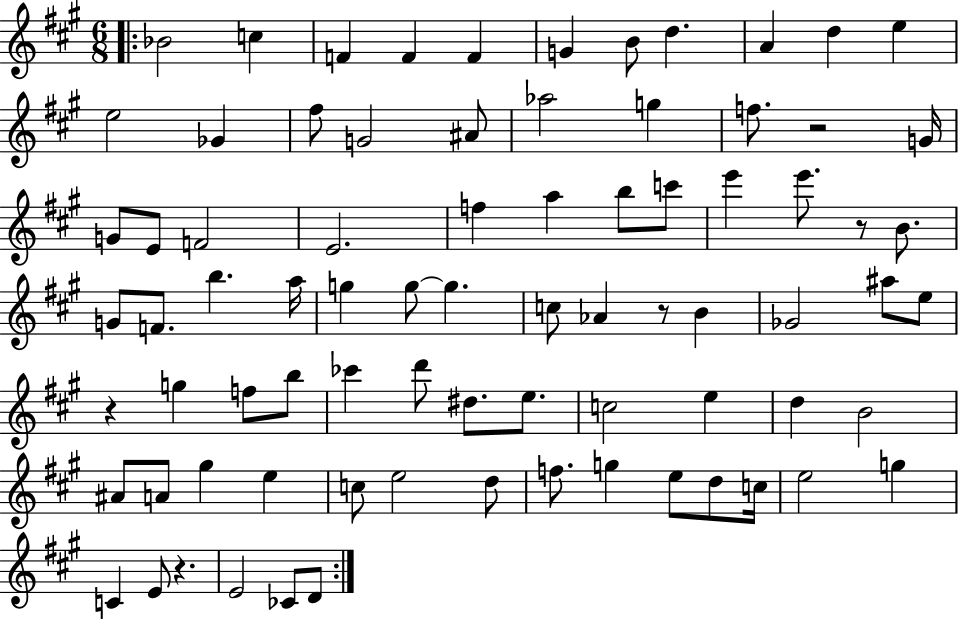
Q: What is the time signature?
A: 6/8